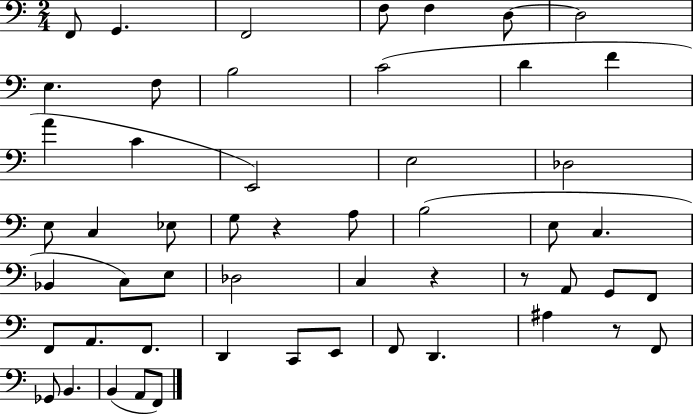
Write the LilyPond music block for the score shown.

{
  \clef bass
  \numericTimeSignature
  \time 2/4
  \key c \major
  f,8 g,4. | f,2 | f8 f4 d8~ | d2 | \break e4. f8 | b2 | c'2( | d'4 f'4 | \break a'4 c'4 | e,2) | e2 | des2 | \break e8 c4 ees8 | g8 r4 a8 | b2( | e8 c4. | \break bes,4 c8) e8 | des2 | c4 r4 | r8 a,8 g,8 f,8 | \break f,8 a,8. f,8. | d,4 c,8 e,8 | f,8 d,4. | ais4 r8 f,8 | \break ges,8 b,4. | b,4( a,8 f,8) | \bar "|."
}